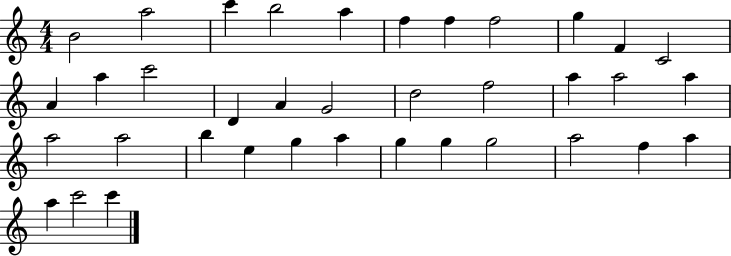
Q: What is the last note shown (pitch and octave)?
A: C6